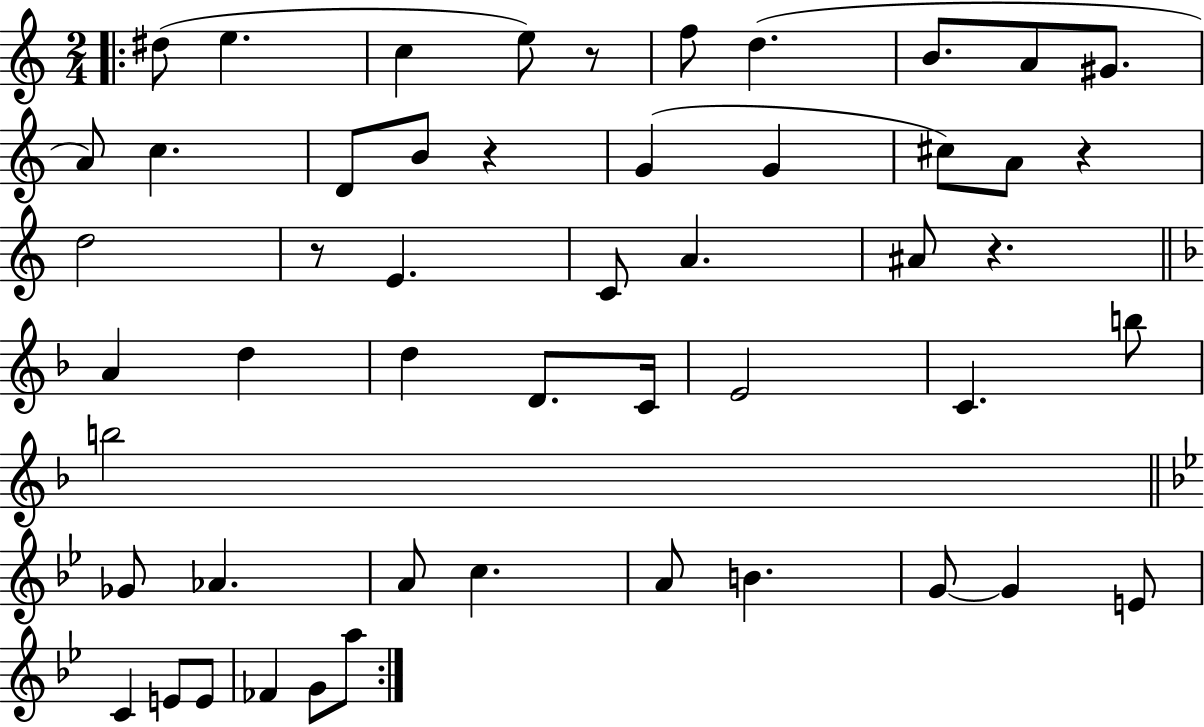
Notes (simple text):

D#5/e E5/q. C5/q E5/e R/e F5/e D5/q. B4/e. A4/e G#4/e. A4/e C5/q. D4/e B4/e R/q G4/q G4/q C#5/e A4/e R/q D5/h R/e E4/q. C4/e A4/q. A#4/e R/q. A4/q D5/q D5/q D4/e. C4/s E4/h C4/q. B5/e B5/h Gb4/e Ab4/q. A4/e C5/q. A4/e B4/q. G4/e G4/q E4/e C4/q E4/e E4/e Fb4/q G4/e A5/e